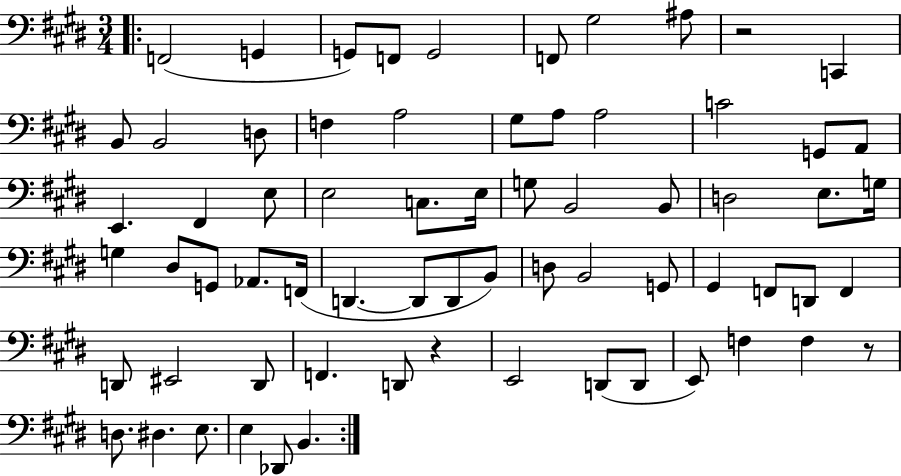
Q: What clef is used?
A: bass